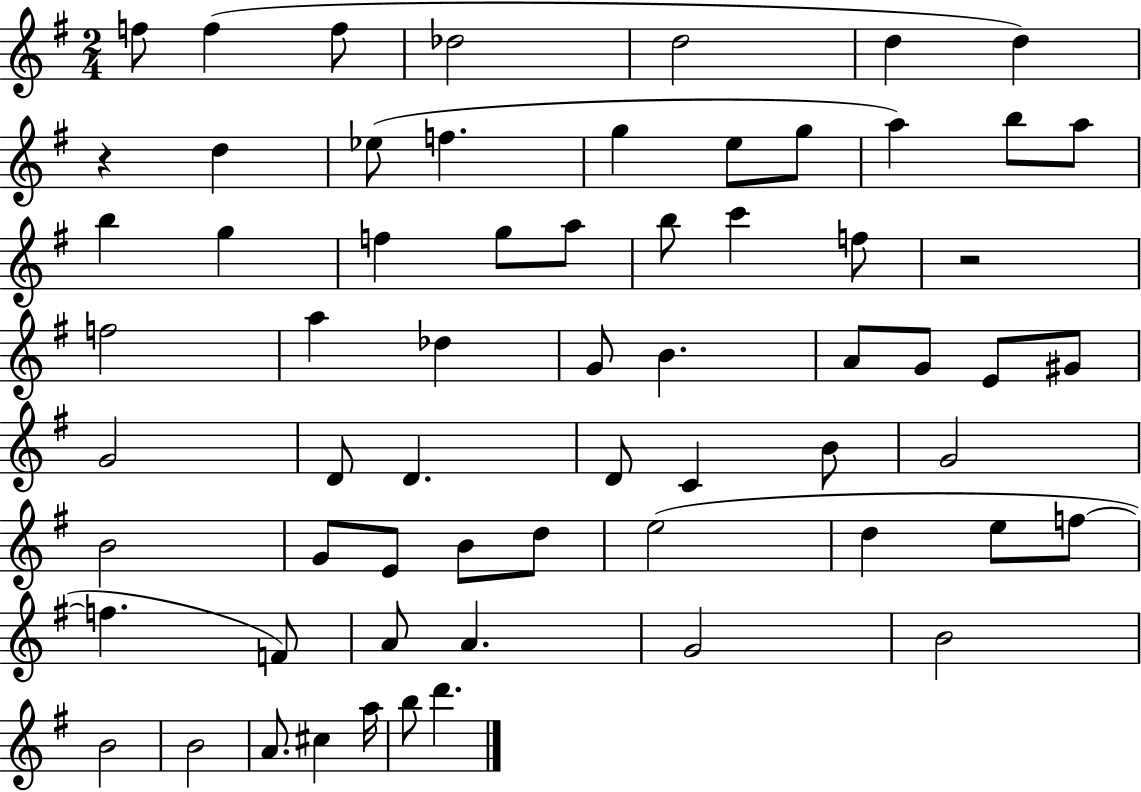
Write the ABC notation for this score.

X:1
T:
M:2/4
L:1/8
K:G
=f (=f2 =f | _d4 | d4 | d2 d2) |
z2 d2 | (_e =f3 | g2 e g | a2) b a |
b2 g2 | =f2 g a | b c'2 =f | z4 |
=f4 | a2 _d2 | G B3 | A G E ^G |
G4 | D D3 | D C2 B | G4 |
B4 | G E B d | (e4 | d2 e =f- |
=f3 =F) | A A3 | G4 | B4 |
B4 | B4 | A3/2 ^c2 a/2 | b d'3 |]